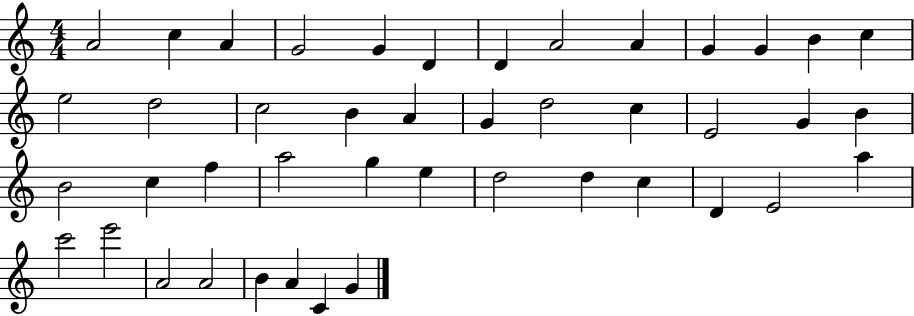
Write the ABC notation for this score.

X:1
T:
M:4/4
L:1/8
K:C
A4 c2 A2 | G4 G2 D2 | D2 A4 A2 | G2 G2 B2 c2 |
e4 d4 | c4 B2 A2 | G2 d4 c2 | E4 G2 B2 |
B4 c2 f2 | a4 g2 e2 | d4 d2 c2 | D2 E4 a2 |
c'4 e'4 | A4 A4 | B2 A2 C2 G2 |]